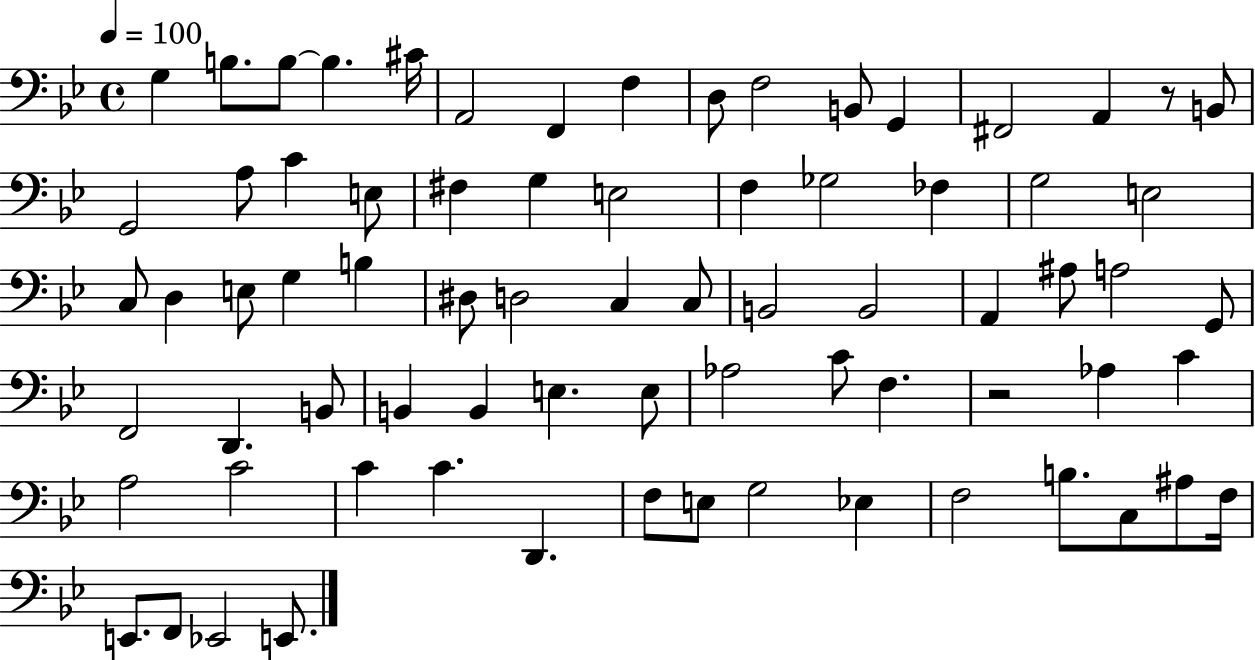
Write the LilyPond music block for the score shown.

{
  \clef bass
  \time 4/4
  \defaultTimeSignature
  \key bes \major
  \tempo 4 = 100
  g4 b8. b8~ b4. cis'16 | a,2 f,4 f4 | d8 f2 b,8 g,4 | fis,2 a,4 r8 b,8 | \break g,2 a8 c'4 e8 | fis4 g4 e2 | f4 ges2 fes4 | g2 e2 | \break c8 d4 e8 g4 b4 | dis8 d2 c4 c8 | b,2 b,2 | a,4 ais8 a2 g,8 | \break f,2 d,4. b,8 | b,4 b,4 e4. e8 | aes2 c'8 f4. | r2 aes4 c'4 | \break a2 c'2 | c'4 c'4. d,4. | f8 e8 g2 ees4 | f2 b8. c8 ais8 f16 | \break e,8. f,8 ees,2 e,8. | \bar "|."
}